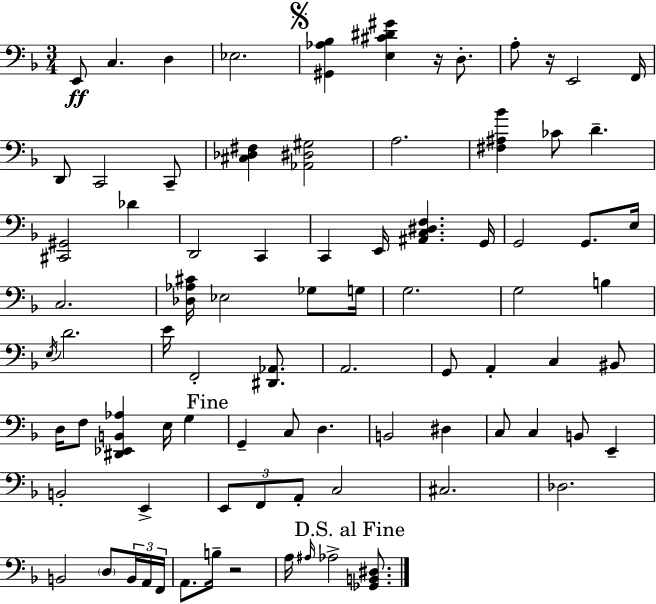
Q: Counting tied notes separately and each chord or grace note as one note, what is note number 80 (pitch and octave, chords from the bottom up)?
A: Ab3